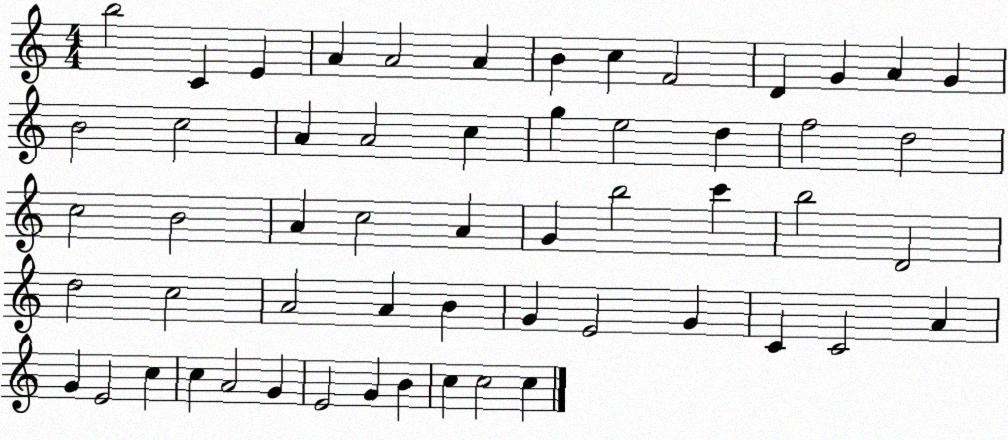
X:1
T:
M:4/4
L:1/8
K:C
b4 C2 E2 | A2 A4 A2 | B2 c2 F4 | D2 G2 A2 G2 |
B4 c4 | A2 A4 c2 | g2 e4 d2 | f4 d4 |
c4 B4 | A2 c4 A2 | G2 b4 c'2 | b4 D4 |
d4 c4 | A4 A2 B2 | G2 E4 G2 | C2 C4 A2 |
G2 E4 c2 | c2 A4 G2 | E4 G2 B2 | c2 c4 c2 |]